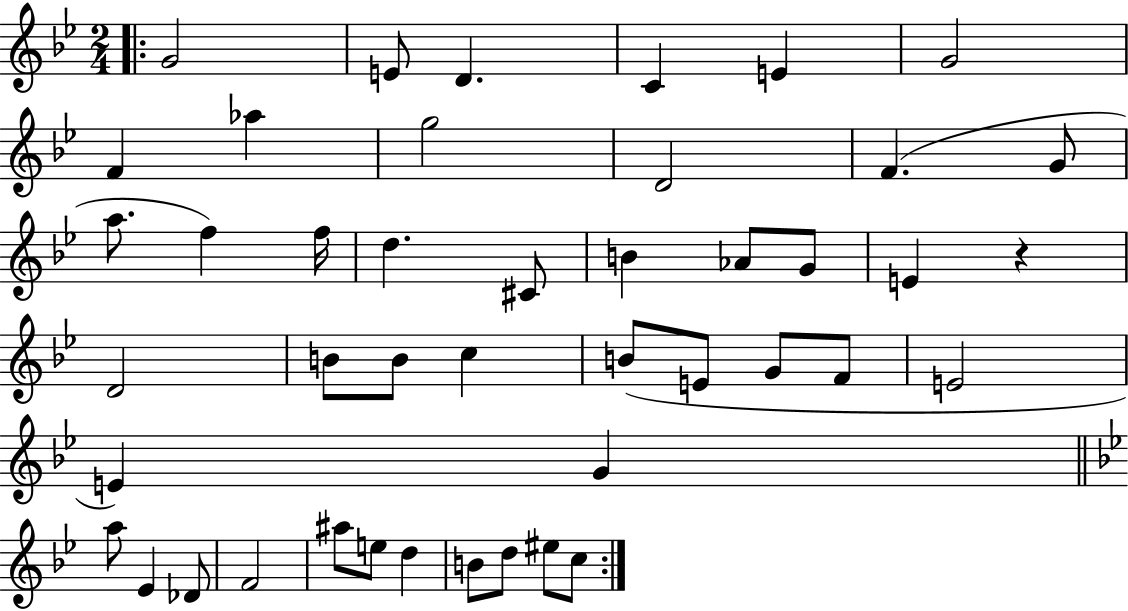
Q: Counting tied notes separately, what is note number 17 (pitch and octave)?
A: C#4